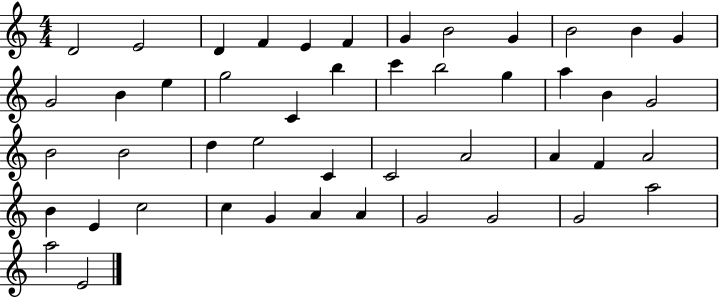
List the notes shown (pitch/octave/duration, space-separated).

D4/h E4/h D4/q F4/q E4/q F4/q G4/q B4/h G4/q B4/h B4/q G4/q G4/h B4/q E5/q G5/h C4/q B5/q C6/q B5/h G5/q A5/q B4/q G4/h B4/h B4/h D5/q E5/h C4/q C4/h A4/h A4/q F4/q A4/h B4/q E4/q C5/h C5/q G4/q A4/q A4/q G4/h G4/h G4/h A5/h A5/h E4/h